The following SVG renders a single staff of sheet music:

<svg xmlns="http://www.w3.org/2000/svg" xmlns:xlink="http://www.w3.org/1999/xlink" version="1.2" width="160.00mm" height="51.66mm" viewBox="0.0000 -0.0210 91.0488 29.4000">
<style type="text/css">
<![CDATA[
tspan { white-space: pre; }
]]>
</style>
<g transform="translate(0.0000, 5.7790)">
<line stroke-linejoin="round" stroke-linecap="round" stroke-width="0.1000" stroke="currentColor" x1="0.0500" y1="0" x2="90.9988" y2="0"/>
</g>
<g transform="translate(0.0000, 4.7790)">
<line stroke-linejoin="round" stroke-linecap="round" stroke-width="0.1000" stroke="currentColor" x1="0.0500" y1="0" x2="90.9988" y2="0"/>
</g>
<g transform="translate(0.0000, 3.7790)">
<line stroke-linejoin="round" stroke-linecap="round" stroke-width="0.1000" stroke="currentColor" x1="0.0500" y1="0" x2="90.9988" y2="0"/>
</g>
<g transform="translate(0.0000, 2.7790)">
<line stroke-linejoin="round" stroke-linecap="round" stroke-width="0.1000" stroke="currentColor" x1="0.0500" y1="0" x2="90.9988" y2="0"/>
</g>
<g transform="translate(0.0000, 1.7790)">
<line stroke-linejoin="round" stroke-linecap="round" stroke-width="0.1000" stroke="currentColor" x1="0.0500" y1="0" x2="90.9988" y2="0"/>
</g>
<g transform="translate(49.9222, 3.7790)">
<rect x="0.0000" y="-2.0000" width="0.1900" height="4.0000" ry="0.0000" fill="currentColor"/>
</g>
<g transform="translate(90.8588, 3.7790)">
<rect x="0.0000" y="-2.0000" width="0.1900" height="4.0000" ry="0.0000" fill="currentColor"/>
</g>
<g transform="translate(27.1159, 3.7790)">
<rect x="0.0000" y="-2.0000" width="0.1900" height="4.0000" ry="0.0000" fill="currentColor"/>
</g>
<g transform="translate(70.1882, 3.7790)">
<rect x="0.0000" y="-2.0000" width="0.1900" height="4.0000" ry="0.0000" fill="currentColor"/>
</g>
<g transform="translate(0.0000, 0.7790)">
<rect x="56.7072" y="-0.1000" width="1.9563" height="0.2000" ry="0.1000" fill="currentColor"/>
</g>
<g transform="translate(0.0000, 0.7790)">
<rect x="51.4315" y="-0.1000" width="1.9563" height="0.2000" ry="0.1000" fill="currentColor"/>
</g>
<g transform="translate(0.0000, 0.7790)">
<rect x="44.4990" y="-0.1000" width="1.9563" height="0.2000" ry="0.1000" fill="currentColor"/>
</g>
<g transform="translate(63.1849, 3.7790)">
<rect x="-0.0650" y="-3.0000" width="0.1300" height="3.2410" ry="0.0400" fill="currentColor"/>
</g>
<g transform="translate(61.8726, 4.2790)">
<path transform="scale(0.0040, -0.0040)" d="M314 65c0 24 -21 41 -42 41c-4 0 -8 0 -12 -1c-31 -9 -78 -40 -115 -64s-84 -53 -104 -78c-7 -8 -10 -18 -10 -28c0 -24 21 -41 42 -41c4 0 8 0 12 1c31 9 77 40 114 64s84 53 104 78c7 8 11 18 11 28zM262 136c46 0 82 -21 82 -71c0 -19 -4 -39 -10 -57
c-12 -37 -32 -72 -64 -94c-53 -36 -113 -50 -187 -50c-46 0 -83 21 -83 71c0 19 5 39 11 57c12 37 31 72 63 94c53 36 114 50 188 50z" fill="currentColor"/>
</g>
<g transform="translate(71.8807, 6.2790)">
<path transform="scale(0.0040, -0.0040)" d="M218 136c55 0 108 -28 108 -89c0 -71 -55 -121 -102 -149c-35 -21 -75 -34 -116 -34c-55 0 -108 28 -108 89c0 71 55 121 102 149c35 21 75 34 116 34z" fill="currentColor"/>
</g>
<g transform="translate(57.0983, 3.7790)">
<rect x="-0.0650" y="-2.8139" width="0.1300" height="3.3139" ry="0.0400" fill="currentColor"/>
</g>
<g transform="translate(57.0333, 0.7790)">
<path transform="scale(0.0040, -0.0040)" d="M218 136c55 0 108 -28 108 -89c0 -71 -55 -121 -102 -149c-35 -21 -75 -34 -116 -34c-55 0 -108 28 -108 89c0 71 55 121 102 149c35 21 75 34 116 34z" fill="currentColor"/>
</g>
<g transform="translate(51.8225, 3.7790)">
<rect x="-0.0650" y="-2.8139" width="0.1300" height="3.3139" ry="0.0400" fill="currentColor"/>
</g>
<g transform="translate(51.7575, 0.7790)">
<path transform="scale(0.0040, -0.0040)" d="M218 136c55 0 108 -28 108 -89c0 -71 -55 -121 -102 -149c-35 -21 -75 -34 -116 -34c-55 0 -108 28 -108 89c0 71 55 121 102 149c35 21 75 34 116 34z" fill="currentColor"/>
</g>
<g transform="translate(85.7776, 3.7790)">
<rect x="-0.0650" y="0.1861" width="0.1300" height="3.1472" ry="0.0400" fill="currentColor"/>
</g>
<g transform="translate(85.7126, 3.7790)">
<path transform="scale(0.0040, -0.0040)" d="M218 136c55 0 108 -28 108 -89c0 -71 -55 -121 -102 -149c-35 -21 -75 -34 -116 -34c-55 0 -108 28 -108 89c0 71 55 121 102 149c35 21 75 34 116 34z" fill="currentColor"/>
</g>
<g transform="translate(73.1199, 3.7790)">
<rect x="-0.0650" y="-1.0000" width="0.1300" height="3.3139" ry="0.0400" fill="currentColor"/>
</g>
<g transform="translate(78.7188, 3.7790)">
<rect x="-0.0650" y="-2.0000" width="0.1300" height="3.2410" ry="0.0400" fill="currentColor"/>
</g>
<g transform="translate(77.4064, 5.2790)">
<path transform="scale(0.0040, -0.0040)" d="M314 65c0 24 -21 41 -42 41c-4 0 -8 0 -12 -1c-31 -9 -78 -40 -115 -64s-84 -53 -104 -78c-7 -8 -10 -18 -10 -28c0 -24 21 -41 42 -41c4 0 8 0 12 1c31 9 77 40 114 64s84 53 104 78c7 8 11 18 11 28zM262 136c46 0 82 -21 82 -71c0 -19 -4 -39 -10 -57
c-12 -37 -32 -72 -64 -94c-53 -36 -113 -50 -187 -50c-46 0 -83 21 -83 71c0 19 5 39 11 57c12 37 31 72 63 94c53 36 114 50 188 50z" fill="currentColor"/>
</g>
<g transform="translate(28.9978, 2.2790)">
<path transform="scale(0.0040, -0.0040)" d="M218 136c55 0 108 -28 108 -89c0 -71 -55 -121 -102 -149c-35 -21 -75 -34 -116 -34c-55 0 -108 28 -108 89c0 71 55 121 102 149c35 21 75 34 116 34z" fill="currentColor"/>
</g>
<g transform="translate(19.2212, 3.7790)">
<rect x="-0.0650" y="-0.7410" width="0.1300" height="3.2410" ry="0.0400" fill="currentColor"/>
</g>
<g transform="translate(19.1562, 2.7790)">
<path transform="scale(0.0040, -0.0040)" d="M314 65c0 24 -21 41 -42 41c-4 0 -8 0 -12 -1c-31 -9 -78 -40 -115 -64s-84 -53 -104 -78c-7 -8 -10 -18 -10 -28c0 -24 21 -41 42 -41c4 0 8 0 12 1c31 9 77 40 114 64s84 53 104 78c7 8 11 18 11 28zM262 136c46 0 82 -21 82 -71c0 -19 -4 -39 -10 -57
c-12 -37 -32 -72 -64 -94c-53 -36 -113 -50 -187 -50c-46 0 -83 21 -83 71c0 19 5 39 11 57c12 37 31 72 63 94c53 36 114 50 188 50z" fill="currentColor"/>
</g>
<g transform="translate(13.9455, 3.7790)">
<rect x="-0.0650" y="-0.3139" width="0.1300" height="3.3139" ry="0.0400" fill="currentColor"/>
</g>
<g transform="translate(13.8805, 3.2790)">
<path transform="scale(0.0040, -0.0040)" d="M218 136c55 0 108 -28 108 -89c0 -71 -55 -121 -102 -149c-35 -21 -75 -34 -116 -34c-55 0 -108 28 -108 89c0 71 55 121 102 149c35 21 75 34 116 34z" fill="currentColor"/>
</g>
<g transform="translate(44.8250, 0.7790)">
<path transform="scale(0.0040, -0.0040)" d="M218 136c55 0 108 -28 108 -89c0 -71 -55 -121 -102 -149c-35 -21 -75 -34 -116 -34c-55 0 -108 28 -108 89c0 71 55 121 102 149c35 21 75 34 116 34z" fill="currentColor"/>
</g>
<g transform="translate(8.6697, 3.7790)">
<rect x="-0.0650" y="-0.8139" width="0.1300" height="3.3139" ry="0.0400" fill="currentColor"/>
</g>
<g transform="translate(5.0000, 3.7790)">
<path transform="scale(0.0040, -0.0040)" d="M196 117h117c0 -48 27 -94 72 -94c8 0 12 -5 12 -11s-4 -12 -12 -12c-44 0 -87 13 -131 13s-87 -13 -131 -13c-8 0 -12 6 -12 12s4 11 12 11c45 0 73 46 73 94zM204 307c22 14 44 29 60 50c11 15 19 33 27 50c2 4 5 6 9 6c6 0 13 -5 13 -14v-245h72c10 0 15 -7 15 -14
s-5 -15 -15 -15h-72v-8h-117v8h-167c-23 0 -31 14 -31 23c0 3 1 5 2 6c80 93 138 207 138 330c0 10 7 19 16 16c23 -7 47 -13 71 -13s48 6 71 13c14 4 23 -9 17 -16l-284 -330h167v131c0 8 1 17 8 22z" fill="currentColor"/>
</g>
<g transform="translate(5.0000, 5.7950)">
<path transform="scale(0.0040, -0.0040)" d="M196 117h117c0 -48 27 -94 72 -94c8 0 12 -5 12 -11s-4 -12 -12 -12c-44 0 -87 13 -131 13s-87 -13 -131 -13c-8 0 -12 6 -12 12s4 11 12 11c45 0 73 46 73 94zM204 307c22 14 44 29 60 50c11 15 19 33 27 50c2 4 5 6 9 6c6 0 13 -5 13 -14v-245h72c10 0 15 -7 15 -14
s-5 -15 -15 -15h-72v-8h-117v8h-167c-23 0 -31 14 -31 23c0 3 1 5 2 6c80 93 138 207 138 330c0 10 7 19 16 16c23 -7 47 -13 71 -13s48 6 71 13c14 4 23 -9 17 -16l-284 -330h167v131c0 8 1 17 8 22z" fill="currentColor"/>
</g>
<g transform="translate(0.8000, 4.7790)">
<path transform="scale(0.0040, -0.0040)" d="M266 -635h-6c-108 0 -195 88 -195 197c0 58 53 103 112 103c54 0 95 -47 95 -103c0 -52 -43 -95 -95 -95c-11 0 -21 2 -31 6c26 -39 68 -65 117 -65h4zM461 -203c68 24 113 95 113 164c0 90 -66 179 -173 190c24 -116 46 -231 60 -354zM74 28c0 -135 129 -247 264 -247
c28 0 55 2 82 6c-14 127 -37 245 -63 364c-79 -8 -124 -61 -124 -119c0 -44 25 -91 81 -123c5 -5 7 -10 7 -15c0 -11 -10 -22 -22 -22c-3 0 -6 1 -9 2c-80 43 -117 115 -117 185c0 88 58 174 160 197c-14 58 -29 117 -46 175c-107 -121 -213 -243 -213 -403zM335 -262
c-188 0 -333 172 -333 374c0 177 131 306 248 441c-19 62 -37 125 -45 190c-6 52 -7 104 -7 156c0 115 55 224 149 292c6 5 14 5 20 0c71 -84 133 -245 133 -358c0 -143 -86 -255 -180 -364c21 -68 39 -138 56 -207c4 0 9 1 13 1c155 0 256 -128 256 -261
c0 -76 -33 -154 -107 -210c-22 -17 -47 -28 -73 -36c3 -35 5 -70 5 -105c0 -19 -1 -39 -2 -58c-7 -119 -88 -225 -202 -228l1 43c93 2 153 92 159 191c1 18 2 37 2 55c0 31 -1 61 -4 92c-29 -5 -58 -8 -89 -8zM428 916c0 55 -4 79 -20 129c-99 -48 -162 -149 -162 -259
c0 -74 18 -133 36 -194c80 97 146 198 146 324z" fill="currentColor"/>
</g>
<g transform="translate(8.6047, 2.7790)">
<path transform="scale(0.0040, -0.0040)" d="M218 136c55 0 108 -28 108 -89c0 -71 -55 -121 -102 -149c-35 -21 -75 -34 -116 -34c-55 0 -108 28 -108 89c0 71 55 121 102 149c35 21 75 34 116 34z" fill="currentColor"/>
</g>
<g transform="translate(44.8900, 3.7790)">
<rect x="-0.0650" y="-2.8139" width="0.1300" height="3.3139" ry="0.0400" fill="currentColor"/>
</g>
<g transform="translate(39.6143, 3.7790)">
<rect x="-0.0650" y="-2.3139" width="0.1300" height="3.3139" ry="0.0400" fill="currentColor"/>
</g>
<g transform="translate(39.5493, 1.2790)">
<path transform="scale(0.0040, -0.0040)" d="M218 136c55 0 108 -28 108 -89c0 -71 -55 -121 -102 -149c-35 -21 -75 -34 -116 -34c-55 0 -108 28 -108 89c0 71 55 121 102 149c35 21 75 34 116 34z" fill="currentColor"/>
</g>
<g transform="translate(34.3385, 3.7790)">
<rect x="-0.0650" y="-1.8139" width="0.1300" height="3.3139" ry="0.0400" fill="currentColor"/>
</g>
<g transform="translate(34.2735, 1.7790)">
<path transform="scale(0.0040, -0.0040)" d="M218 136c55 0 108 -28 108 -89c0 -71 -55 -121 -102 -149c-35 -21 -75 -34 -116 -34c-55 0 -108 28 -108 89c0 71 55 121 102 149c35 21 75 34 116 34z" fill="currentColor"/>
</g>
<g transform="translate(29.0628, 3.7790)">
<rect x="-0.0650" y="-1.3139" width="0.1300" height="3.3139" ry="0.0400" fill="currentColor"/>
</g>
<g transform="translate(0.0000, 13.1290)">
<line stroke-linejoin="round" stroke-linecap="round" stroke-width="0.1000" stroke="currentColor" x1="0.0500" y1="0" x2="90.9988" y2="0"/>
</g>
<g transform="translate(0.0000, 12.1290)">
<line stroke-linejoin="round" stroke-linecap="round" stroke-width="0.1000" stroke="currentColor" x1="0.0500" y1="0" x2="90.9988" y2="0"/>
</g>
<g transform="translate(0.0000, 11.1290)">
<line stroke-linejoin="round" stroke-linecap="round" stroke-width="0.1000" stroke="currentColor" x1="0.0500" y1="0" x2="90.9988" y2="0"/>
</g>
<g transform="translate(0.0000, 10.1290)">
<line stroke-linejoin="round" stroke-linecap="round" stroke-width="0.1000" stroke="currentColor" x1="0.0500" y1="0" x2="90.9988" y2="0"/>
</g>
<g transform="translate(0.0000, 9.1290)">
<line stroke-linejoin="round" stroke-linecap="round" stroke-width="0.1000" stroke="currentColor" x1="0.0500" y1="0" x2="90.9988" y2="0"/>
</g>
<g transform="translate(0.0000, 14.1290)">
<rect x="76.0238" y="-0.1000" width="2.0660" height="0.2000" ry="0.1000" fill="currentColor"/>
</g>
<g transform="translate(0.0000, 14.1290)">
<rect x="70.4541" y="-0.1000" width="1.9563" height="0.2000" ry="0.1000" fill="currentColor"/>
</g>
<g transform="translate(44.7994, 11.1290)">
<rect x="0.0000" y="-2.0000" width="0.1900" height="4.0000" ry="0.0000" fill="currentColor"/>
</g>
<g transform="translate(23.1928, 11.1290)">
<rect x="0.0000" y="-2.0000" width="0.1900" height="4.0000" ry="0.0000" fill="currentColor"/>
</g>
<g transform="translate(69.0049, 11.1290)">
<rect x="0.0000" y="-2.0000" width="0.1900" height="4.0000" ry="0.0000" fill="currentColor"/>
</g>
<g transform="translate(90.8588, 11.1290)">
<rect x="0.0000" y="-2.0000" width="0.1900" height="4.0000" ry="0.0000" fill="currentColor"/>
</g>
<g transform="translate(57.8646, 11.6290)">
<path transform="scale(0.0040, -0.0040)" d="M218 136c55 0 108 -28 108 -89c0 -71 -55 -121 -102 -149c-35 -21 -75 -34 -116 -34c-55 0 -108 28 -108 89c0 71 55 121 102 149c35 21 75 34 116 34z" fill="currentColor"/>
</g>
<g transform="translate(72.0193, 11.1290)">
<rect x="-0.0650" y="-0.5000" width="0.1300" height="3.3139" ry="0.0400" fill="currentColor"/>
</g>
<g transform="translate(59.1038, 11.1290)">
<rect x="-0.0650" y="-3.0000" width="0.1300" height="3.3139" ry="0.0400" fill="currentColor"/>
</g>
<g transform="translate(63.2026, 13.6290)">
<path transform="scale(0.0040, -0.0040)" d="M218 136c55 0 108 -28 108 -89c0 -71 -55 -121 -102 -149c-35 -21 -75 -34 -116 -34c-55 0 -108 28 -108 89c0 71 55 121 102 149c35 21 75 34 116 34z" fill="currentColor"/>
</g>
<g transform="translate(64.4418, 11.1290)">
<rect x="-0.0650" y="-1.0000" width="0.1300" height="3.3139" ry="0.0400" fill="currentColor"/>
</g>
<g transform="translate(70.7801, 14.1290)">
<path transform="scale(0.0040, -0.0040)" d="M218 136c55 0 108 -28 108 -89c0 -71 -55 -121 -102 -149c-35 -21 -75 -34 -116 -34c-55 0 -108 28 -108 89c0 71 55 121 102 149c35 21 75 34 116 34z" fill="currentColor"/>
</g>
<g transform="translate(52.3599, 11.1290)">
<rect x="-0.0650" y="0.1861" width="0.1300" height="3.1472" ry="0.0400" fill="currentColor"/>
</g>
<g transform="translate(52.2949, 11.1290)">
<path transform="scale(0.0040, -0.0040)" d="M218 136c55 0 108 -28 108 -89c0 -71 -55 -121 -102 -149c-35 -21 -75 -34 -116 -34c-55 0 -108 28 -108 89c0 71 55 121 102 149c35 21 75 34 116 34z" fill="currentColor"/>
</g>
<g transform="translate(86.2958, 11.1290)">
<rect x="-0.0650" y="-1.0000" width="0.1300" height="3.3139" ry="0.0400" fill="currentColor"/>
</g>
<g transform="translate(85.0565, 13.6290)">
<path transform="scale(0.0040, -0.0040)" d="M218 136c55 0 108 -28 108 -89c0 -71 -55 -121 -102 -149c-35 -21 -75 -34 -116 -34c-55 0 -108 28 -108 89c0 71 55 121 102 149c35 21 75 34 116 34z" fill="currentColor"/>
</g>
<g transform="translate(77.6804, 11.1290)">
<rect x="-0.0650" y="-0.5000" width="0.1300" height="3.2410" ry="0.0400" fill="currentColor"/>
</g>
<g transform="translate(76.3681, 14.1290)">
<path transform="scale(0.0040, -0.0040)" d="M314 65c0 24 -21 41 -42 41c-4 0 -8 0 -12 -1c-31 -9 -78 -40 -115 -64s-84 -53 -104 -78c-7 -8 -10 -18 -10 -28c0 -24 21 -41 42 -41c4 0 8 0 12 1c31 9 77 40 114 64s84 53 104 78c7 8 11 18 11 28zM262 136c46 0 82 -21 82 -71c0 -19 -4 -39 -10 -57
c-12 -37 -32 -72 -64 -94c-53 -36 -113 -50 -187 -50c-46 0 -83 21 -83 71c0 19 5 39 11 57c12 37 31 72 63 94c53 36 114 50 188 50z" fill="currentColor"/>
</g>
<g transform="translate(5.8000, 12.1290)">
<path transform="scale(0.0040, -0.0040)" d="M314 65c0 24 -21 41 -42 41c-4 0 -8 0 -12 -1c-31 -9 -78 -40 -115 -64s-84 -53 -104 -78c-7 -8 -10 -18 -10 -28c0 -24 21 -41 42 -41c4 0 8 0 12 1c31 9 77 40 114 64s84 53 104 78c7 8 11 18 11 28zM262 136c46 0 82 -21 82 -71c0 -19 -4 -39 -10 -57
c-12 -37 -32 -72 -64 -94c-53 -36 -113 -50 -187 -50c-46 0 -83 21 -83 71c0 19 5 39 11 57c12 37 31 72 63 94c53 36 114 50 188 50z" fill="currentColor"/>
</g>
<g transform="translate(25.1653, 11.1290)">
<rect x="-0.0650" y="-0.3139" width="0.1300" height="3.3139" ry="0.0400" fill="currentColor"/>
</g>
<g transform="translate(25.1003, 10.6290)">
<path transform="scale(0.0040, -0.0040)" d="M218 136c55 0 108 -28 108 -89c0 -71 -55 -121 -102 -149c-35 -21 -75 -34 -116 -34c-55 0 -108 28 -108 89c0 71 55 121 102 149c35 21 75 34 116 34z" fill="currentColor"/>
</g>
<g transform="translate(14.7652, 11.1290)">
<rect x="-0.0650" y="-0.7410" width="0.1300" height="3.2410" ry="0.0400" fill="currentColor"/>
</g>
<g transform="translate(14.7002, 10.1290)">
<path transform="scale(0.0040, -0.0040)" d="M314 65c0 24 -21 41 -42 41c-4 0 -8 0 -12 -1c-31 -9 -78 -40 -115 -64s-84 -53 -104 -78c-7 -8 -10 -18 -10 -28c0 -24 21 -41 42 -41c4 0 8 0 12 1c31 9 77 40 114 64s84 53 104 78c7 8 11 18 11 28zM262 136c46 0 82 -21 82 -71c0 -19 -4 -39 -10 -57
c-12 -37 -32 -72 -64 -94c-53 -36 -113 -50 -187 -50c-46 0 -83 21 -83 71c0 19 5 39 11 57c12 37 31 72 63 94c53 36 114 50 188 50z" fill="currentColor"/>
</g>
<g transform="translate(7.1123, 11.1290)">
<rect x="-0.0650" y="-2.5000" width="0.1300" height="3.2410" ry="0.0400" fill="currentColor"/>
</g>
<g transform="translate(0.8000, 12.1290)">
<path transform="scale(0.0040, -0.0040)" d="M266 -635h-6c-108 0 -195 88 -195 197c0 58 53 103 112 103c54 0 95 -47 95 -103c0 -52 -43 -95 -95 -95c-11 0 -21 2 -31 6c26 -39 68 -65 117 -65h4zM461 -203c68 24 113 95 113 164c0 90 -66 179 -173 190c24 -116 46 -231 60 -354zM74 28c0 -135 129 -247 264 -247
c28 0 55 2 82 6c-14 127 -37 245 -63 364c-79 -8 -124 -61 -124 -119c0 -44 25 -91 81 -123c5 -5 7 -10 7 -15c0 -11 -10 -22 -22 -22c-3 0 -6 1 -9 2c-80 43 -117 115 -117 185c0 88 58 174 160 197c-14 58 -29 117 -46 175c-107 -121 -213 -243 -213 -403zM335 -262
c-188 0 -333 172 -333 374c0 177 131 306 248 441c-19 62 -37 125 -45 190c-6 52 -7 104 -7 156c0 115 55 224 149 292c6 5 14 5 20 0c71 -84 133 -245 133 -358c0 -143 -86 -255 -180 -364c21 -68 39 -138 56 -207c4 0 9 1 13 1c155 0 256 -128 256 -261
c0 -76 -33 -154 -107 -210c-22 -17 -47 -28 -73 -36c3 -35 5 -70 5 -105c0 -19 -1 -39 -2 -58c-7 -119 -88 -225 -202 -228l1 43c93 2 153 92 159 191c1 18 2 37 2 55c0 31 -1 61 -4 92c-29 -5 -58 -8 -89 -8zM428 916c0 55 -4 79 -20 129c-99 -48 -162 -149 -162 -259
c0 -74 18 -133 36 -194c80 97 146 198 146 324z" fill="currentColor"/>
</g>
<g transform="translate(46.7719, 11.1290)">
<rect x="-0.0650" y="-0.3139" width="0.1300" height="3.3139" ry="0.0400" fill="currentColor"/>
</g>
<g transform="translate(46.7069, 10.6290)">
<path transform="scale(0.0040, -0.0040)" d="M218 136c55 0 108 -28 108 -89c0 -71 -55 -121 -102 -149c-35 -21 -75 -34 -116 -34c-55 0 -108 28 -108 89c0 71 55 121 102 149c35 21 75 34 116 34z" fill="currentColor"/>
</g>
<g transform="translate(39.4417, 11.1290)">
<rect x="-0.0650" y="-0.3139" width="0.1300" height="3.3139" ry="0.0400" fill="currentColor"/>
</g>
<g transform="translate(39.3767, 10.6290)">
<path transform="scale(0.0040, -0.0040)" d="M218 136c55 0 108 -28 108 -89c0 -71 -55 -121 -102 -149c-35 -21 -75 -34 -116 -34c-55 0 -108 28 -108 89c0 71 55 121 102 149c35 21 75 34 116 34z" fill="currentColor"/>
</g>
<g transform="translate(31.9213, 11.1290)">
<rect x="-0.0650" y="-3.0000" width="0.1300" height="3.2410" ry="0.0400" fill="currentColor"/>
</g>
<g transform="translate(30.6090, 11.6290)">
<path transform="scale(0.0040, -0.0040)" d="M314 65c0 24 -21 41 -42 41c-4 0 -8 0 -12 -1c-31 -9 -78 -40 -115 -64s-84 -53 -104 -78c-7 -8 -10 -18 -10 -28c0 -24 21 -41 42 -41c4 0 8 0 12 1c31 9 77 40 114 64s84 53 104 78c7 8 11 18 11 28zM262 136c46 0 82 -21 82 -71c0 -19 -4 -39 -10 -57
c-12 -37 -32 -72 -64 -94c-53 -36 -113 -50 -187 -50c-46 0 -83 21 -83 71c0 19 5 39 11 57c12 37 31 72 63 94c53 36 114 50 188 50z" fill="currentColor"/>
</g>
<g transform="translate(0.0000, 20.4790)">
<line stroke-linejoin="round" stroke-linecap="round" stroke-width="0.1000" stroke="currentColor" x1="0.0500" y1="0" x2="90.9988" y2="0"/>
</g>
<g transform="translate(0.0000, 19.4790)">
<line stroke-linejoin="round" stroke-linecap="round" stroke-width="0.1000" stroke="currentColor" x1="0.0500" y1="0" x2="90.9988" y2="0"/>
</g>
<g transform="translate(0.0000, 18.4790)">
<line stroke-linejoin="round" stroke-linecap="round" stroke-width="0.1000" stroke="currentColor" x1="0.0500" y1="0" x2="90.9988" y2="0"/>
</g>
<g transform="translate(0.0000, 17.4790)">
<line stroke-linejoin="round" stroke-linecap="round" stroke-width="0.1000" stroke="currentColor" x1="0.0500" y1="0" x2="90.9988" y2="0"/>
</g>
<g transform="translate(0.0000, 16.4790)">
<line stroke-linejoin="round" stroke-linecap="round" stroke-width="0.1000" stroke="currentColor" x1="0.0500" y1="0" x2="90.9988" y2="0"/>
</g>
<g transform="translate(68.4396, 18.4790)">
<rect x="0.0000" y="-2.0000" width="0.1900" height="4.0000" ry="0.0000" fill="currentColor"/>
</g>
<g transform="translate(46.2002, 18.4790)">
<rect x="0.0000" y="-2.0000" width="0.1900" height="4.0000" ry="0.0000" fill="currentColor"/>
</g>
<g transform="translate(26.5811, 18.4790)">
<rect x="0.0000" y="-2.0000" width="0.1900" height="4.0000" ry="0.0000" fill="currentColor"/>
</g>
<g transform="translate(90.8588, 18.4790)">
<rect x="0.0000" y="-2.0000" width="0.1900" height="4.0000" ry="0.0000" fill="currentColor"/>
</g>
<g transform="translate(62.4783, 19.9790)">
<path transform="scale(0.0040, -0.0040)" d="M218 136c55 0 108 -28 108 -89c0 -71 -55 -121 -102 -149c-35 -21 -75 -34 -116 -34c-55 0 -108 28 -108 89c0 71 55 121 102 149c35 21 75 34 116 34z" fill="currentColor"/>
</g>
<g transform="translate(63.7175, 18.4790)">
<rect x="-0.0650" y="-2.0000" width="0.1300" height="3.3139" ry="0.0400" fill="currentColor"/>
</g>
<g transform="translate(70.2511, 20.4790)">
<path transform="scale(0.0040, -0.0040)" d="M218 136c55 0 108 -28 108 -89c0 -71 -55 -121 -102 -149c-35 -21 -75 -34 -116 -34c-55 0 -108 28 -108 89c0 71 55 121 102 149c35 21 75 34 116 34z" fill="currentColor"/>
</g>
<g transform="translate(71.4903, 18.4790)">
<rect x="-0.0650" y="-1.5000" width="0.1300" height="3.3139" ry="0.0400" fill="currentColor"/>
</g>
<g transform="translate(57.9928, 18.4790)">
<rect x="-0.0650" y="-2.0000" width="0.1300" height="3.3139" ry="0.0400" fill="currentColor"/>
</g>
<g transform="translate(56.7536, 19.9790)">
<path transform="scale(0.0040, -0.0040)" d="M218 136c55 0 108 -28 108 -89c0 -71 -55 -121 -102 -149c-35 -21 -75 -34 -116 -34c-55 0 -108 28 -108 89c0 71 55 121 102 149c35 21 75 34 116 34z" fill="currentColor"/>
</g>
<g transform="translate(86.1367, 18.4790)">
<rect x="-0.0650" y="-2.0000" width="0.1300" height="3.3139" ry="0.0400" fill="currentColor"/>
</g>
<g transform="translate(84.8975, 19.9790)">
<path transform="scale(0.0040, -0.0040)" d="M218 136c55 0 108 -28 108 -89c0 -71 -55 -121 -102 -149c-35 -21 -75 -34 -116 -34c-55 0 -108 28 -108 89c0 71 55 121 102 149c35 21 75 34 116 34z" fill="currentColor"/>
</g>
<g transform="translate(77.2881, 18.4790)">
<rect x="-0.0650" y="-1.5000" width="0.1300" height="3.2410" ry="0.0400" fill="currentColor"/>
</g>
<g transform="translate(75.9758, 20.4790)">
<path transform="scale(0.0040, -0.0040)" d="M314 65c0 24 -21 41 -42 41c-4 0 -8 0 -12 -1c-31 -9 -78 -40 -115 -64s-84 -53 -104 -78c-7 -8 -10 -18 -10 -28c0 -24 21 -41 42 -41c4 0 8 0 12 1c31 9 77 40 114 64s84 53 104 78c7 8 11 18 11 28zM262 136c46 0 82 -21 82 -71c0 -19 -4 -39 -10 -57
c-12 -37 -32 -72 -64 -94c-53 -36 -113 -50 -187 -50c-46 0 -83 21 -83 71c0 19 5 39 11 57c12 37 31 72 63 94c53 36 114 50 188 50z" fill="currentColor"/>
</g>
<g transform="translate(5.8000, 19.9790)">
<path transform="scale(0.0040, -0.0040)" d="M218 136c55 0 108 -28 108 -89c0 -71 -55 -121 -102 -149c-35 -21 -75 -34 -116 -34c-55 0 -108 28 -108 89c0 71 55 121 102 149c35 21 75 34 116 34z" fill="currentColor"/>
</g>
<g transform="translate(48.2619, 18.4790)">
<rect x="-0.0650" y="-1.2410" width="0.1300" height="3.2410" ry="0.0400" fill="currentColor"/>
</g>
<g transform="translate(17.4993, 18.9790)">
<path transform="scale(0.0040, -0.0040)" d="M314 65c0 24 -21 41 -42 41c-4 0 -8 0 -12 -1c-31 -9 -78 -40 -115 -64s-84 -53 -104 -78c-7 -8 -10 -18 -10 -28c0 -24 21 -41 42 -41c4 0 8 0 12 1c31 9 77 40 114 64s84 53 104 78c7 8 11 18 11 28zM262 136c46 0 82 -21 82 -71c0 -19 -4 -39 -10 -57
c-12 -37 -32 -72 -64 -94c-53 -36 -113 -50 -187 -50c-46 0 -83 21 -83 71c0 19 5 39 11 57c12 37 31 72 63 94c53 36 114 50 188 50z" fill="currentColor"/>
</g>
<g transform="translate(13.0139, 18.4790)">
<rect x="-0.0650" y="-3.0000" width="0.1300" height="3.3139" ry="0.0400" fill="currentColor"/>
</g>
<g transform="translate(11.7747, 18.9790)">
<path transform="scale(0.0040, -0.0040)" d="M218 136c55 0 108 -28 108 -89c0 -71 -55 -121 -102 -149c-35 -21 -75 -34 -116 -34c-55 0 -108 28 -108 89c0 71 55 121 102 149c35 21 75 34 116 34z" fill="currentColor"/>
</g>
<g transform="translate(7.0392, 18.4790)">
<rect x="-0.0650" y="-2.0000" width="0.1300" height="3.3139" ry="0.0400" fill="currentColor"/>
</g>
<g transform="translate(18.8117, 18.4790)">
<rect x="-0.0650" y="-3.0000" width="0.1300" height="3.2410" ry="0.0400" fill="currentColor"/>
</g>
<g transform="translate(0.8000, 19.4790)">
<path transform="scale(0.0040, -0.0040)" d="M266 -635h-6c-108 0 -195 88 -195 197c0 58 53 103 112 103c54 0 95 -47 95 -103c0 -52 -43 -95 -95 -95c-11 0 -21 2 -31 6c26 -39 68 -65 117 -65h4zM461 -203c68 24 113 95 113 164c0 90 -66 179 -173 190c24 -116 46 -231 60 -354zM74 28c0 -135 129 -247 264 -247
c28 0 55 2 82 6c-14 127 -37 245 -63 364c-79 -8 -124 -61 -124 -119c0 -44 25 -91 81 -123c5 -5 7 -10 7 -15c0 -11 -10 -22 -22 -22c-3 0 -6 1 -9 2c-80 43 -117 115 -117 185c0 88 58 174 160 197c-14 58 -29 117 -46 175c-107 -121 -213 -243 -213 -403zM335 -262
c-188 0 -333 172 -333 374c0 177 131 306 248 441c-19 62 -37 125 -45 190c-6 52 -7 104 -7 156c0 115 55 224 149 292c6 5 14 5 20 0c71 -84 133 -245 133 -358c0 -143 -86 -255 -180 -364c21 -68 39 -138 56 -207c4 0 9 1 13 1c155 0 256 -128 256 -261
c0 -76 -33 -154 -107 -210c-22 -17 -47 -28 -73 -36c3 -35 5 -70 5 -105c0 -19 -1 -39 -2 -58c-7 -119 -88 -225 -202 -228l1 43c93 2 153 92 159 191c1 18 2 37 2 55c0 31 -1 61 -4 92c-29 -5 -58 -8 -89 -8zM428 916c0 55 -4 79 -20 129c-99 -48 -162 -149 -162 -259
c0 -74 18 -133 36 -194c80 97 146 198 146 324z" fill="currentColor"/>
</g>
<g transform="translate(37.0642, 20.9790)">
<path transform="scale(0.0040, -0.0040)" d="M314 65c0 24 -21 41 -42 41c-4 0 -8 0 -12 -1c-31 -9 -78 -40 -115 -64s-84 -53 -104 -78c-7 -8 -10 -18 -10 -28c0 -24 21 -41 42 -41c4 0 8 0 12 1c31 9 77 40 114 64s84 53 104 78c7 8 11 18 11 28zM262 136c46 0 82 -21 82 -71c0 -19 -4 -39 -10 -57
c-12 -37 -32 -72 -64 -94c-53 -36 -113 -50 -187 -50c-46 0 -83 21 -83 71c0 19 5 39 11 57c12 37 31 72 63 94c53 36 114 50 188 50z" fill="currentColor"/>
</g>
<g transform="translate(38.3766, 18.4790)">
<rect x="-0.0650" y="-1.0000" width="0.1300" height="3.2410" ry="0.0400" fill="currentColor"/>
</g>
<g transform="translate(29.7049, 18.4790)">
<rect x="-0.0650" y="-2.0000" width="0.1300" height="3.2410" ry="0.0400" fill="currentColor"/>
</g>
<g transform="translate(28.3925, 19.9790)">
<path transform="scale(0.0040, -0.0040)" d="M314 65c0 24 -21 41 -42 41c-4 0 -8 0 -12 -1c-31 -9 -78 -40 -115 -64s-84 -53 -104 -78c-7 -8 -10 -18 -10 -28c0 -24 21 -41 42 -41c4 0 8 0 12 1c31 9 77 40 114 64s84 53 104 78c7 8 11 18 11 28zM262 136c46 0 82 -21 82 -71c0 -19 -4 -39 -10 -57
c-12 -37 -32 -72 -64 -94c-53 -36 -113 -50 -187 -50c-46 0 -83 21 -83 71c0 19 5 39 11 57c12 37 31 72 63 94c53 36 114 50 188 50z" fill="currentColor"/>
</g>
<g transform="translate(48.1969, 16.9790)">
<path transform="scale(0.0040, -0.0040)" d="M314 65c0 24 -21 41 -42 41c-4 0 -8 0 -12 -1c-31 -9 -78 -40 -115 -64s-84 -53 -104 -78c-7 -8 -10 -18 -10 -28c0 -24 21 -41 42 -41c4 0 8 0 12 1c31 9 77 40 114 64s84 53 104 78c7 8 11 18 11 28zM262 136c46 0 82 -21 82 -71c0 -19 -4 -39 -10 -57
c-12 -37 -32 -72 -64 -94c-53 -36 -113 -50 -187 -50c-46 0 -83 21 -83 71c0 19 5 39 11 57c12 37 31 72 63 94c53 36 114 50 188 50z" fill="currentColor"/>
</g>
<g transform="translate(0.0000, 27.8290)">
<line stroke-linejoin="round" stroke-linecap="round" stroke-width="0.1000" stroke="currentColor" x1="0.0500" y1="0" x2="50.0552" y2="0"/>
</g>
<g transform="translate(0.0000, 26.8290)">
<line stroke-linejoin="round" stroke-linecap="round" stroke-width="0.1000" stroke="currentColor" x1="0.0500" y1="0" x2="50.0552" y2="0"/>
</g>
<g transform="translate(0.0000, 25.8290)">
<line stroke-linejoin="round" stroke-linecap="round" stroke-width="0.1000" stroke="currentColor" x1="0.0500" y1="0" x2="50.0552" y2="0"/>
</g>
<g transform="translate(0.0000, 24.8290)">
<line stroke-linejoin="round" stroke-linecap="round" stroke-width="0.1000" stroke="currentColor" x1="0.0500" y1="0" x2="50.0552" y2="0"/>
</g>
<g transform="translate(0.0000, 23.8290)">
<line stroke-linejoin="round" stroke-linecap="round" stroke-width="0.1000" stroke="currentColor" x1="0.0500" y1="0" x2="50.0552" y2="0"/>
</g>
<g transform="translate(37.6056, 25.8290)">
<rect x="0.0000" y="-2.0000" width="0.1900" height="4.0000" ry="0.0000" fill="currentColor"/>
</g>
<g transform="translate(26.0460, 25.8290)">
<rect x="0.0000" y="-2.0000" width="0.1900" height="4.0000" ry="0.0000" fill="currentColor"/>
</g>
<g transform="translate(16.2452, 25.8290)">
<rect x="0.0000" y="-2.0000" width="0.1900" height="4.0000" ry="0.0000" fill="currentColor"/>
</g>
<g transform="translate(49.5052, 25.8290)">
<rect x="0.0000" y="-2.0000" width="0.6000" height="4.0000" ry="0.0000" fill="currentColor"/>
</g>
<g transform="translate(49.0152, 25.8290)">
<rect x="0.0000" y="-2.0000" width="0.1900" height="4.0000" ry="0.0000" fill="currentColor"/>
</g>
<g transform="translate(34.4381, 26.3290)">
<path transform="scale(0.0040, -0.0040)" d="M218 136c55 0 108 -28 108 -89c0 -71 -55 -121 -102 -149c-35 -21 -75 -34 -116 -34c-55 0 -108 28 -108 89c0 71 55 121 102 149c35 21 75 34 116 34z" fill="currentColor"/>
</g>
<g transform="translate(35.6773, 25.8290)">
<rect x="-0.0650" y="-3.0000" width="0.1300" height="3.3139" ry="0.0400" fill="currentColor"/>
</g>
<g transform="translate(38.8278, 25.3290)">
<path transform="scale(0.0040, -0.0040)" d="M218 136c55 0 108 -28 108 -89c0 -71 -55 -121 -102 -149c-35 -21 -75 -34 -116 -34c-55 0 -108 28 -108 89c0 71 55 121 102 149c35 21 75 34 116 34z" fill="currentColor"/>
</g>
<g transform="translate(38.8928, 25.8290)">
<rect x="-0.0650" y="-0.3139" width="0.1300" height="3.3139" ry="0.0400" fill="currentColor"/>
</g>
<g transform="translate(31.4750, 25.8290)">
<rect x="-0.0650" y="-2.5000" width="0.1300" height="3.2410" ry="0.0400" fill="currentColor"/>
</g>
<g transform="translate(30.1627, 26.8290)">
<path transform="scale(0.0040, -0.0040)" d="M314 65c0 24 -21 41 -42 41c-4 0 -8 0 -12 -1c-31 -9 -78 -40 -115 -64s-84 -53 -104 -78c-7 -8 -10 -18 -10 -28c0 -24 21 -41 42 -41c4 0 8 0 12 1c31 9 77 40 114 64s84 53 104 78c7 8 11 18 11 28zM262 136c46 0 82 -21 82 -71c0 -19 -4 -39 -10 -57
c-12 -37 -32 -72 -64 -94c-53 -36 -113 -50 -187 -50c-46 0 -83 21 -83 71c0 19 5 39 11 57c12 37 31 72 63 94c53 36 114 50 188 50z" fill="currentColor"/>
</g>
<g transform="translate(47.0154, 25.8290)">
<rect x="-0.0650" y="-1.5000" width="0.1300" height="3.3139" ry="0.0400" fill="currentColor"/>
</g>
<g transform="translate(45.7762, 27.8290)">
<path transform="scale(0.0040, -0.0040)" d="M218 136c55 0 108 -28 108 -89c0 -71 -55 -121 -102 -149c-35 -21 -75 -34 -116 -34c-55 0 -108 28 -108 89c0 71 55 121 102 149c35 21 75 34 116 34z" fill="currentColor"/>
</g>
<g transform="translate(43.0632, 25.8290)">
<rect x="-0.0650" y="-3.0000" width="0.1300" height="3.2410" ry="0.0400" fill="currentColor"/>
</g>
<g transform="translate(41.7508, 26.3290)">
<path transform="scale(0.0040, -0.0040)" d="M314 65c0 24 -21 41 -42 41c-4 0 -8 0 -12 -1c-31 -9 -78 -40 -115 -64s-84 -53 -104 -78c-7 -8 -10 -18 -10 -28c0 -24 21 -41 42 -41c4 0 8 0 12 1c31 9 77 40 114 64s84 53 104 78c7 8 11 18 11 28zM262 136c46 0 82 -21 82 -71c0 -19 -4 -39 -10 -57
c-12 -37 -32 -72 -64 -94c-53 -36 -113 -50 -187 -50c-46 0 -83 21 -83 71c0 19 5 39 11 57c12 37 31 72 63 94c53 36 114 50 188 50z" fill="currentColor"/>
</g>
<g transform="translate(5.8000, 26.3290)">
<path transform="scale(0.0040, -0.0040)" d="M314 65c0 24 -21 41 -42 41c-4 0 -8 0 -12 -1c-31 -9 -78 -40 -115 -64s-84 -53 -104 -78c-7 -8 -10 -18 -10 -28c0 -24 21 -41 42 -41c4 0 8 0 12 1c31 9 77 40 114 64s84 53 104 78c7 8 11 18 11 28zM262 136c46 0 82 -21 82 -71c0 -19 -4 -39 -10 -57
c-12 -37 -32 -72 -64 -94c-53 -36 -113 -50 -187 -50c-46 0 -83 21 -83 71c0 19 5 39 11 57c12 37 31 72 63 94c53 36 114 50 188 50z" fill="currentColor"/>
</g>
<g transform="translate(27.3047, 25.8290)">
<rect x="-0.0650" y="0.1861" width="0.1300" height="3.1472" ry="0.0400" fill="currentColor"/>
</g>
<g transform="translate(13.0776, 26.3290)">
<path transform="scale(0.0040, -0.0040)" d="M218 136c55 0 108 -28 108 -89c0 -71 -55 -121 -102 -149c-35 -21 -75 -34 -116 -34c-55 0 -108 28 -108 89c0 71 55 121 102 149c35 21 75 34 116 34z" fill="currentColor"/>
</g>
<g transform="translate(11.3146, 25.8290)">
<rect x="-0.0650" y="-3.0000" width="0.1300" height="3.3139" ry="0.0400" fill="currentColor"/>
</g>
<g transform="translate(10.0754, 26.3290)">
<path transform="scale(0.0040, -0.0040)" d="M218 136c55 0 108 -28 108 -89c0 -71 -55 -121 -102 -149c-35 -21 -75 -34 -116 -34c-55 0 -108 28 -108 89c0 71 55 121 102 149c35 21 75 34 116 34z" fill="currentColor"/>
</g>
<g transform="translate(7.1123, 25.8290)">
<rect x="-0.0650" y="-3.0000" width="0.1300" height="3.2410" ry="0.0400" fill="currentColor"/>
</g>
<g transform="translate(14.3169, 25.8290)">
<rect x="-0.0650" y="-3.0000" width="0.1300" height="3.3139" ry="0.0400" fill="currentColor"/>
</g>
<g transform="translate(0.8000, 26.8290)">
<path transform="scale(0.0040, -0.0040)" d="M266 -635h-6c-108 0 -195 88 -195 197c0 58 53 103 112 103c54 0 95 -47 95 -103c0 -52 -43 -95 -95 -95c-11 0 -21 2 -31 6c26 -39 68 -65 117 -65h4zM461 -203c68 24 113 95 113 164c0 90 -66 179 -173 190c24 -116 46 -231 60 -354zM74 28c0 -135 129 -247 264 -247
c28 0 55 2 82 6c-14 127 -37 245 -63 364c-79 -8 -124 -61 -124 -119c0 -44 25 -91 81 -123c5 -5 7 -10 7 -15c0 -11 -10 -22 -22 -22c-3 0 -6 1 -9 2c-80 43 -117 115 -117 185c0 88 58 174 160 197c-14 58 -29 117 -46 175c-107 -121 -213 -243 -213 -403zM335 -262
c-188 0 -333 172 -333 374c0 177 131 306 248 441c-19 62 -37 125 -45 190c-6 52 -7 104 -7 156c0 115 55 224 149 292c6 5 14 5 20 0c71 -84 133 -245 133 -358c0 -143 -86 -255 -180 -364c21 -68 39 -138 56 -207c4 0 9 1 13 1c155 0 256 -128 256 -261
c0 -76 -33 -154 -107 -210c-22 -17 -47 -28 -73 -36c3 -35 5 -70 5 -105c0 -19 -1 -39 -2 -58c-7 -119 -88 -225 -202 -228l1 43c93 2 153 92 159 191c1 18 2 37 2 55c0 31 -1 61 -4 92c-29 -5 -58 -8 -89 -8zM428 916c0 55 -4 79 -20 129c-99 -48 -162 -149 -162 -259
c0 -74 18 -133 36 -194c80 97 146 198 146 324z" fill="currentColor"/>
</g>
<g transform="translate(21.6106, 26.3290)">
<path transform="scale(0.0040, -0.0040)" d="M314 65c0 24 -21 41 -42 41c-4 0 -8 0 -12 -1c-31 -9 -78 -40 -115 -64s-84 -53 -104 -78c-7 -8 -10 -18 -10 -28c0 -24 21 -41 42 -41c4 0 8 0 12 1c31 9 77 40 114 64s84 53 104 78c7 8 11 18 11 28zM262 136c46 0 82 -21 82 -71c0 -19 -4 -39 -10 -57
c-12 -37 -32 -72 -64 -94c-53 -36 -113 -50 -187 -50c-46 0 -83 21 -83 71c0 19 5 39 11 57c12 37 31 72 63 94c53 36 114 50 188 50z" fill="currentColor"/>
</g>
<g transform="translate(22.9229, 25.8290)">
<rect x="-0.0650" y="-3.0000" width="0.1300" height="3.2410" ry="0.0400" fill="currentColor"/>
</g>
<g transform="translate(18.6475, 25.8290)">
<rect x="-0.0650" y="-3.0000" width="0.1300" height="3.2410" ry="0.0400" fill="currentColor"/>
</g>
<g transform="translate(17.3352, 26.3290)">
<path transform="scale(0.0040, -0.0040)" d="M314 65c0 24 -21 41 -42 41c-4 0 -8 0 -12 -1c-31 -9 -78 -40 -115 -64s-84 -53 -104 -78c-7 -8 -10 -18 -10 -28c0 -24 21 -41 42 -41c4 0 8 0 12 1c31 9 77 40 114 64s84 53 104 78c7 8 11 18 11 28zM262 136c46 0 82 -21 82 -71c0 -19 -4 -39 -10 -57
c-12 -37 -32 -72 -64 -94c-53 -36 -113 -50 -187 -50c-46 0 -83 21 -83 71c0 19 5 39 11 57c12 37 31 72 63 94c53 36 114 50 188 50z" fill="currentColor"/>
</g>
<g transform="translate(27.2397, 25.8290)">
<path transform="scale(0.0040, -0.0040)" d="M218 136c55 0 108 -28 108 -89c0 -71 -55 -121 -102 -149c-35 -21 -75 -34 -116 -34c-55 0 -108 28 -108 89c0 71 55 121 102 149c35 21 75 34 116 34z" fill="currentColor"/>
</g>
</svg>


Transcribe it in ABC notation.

X:1
T:
M:4/4
L:1/8
K:C
d2 c2 d4 | e2 f2 g2 a2 | a2 a2 A4 | D2 F4 B2 |
G4 d4 | c2 A4 c2 | c2 B2 A2 D2 | C2 C4 D2 |
F2 A2 A4 | F4 D4 | e4 F2 F2 | E2 E4 F2 |
A4 A2 A2 | A4 A4 | B2 G4 A2 | c2 A4 E2 |]